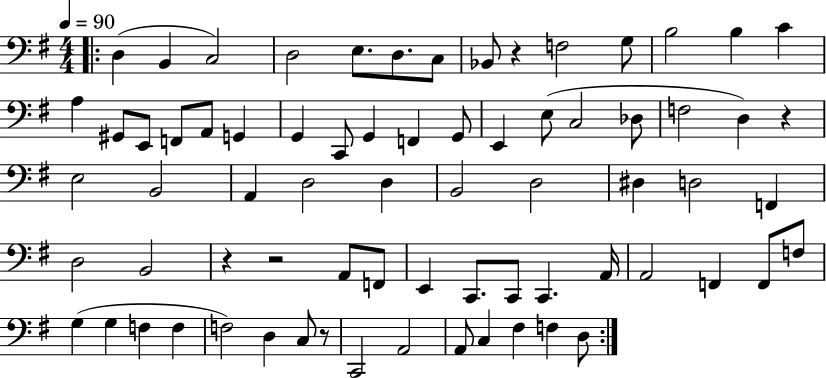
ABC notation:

X:1
T:
M:4/4
L:1/8
Q:1/4=90
K:G clef=bass
|: (D,2 B,,2 C,4) | D,4 E,3/2 D,3/2 C, | _B,, z2 =F,4 G, | B,4 B,2 C2 |
A,2 ^G,, E,, =F,, A,, =G,,2 | G,,2 C,, G,,2 =F,,2 G,, | E,,2 (E, C,4 _D, | =F,4 D,2) z2 |
E,4 B,,4 | A,,2 D,4 D,2 | B,,4 D,4 | ^D,2 =D,4 =F,,2 |
D,4 B,,4 | z2 z4 A,, =F,, | E,,2 C,,3/2 C,, C,,3 A,,/2 | A,,4 =F,,2 =F,, =F, |
(G,2 G,2 =F,2 =F,2 | =F,4) D,2 C, z | C,,4 A,,4 | A,, C,2 F,2 =F,2 D, :|